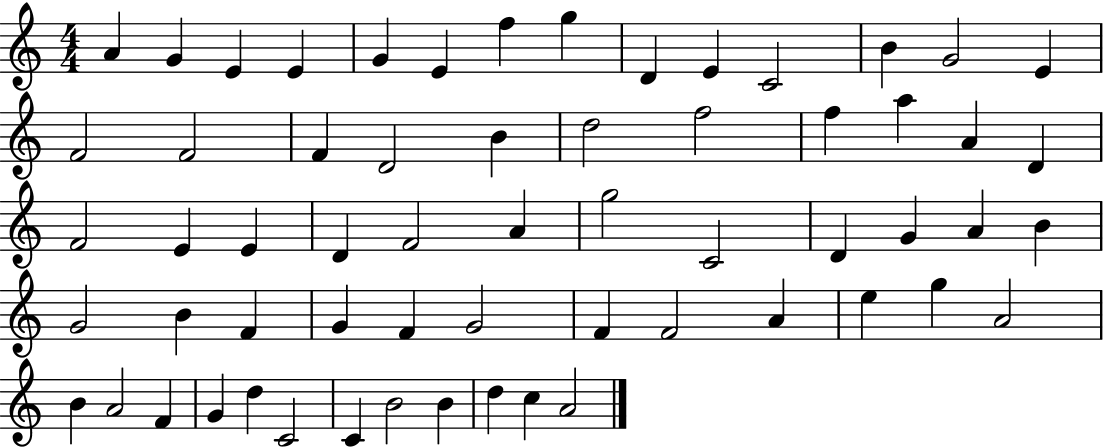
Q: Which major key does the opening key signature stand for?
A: C major